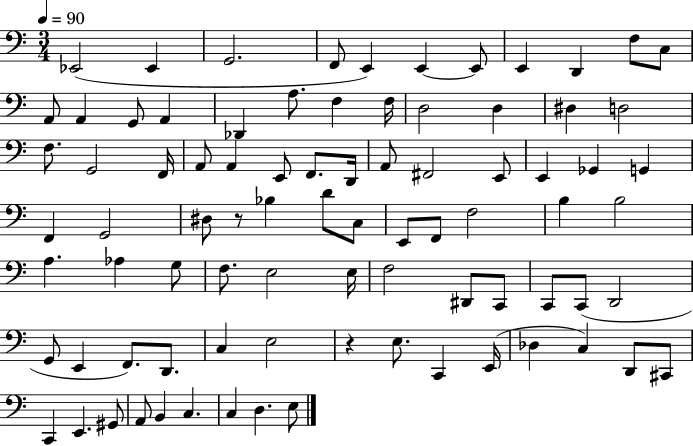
Eb2/h Eb2/q G2/h. F2/e E2/q E2/q E2/e E2/q D2/q F3/e C3/e A2/e A2/q G2/e A2/q Db2/q A3/e. F3/q F3/s D3/h D3/q D#3/q D3/h F3/e. G2/h F2/s A2/e A2/q E2/e F2/e. D2/s A2/e F#2/h E2/e E2/q Gb2/q G2/q F2/q G2/h D#3/e R/e Bb3/q D4/e C3/e E2/e F2/e F3/h B3/q B3/h A3/q. Ab3/q G3/e F3/e. E3/h E3/s F3/h D#2/e C2/e C2/e C2/e D2/h G2/e E2/q F2/e. D2/e. C3/q E3/h R/q E3/e. C2/q E2/s Db3/q C3/q D2/e C#2/e C2/q E2/q. G#2/e A2/e B2/q C3/q. C3/q D3/q. E3/e